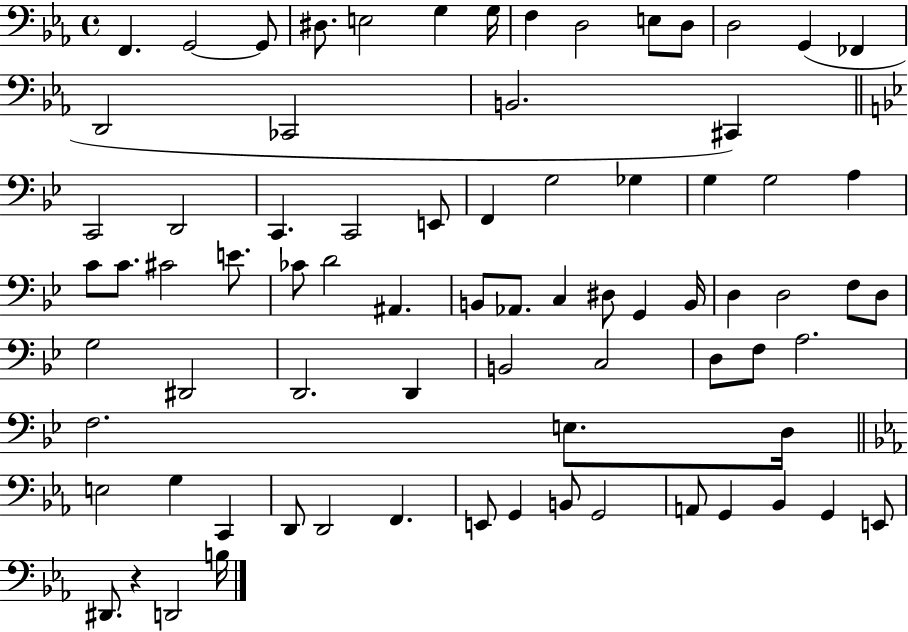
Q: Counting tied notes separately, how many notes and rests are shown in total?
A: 77